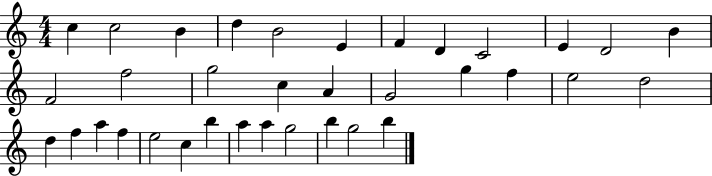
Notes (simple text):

C5/q C5/h B4/q D5/q B4/h E4/q F4/q D4/q C4/h E4/q D4/h B4/q F4/h F5/h G5/h C5/q A4/q G4/h G5/q F5/q E5/h D5/h D5/q F5/q A5/q F5/q E5/h C5/q B5/q A5/q A5/q G5/h B5/q G5/h B5/q